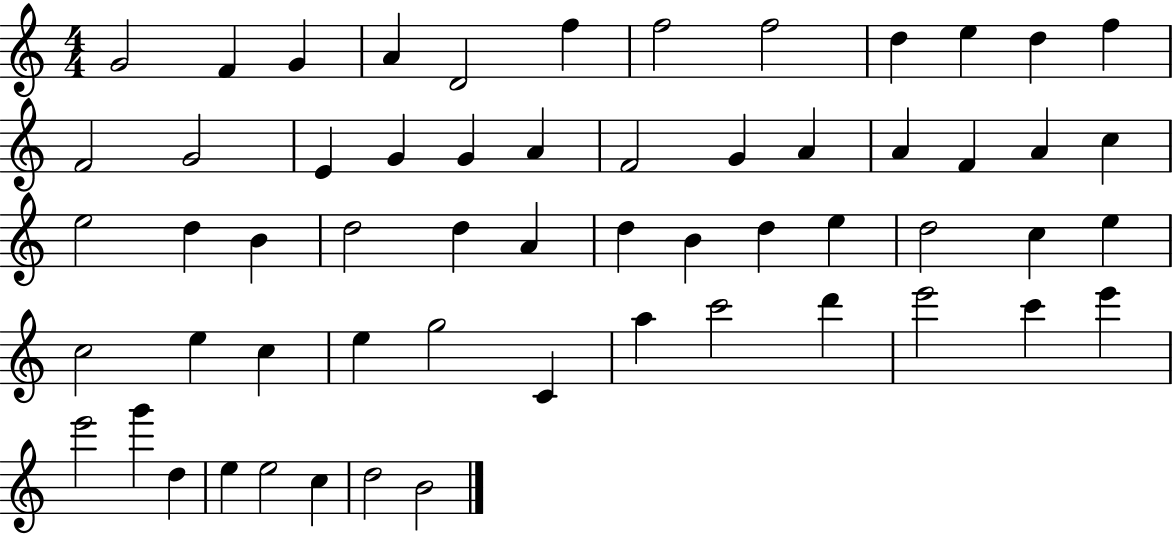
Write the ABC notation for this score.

X:1
T:
M:4/4
L:1/8
K:C
G4 F2 G2 | A2 D4 f2 | f4 f4 | d2 e2 d2 f2 |
F4 G4 | E2 G2 G2 A2 | F4 G2 A2 | A2 F2 A2 c2 |
e4 d2 B2 | d4 d2 A2 | d2 B2 d2 e2 | d4 c2 e2 |
c4 e2 c2 | e2 g4 C2 | a2 c'4 d'2 | e'4 c'2 e'2 |
e'4 g'2 d2 | e2 e4 c2 | d4 B4 |]